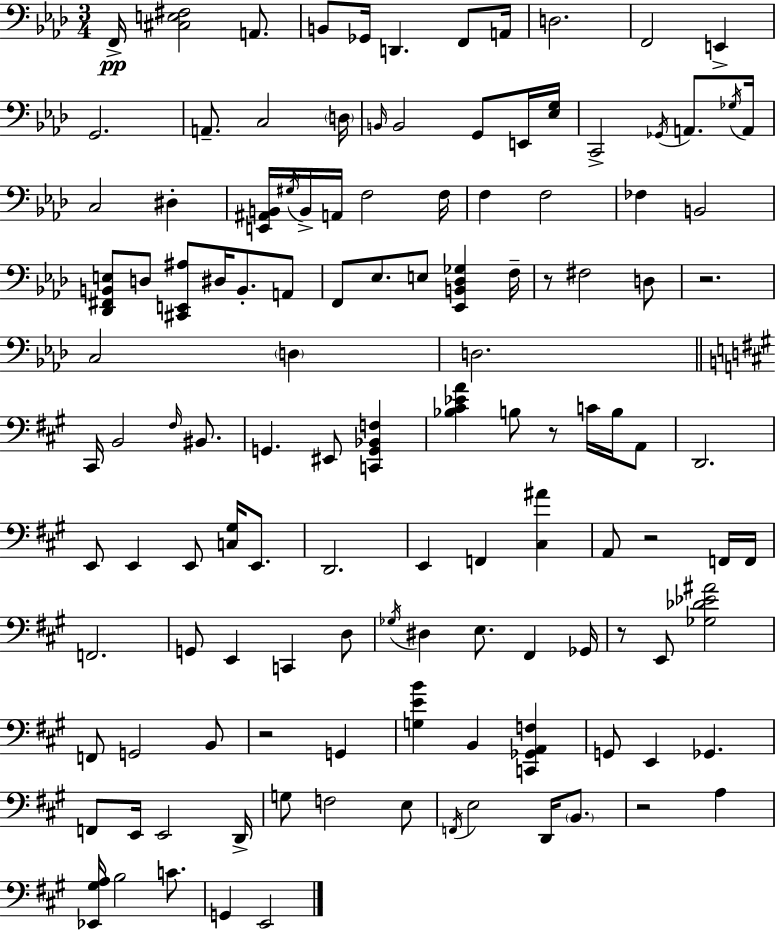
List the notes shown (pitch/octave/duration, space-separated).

F2/s [C#3,E3,F#3]/h A2/e. B2/e Gb2/s D2/q. F2/e A2/s D3/h. F2/h E2/q G2/h. A2/e. C3/h D3/s {B2/s} B2/h G2/e E2/s [Eb3,G3]/s C2/h {Gb2/s} A2/e. {Gb3/s} A2/s C3/h D#3/q [E2,A#2,B2]/s {G#3/s} B2/s A2/s F3/h F3/s F3/q F3/h Fb3/q B2/h [Db2,F#2,B2,E3]/e D3/e [C#2,E2,A#3]/e D#3/s B2/e. A2/e F2/e Eb3/e. E3/e [Eb2,B2,Db3,Gb3]/q F3/s R/e F#3/h D3/e R/h. C3/h D3/q D3/h. C#2/s B2/h {F#3/s} B#2/e. G2/q. E#2/e [C2,G2,Bb2,F3]/q [Bb3,C#4,Eb4,A4]/q B3/e R/e C4/s B3/s A2/e D2/h. E2/e E2/q E2/e [C3,G#3]/s E2/e. D2/h. E2/q F2/q [C#3,A#4]/q A2/e R/h F2/s F2/s F2/h. G2/e E2/q C2/q D3/e {Gb3/s} D#3/q E3/e. F#2/q Gb2/s R/e E2/e [Gb3,Db4,Eb4,A#4]/h F2/e G2/h B2/e R/h G2/q [G3,E4,B4]/q B2/q [C2,Gb2,A2,F3]/q G2/e E2/q Gb2/q. F2/e E2/s E2/h D2/s G3/e F3/h E3/e {F2/s} E3/h D2/s B2/e. R/h A3/q [Eb2,G#3,A3]/s B3/h C4/e. G2/q E2/h